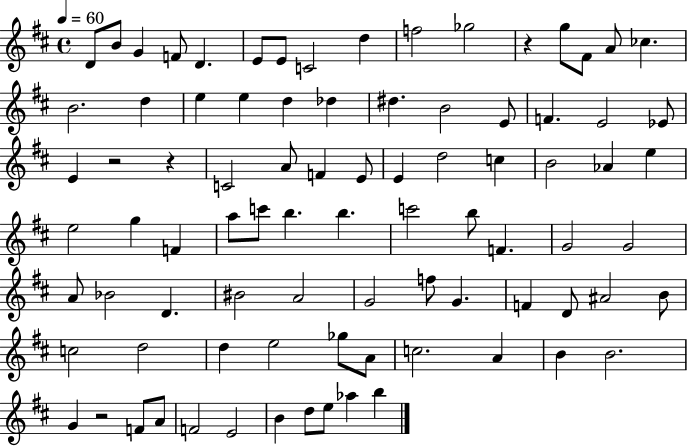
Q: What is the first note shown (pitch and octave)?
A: D4